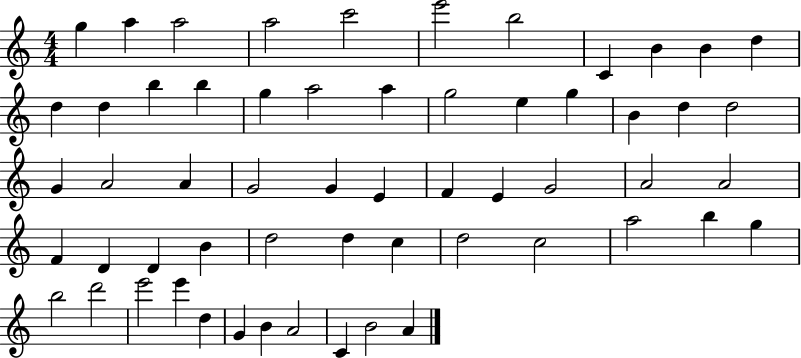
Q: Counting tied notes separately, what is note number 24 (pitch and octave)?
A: D5